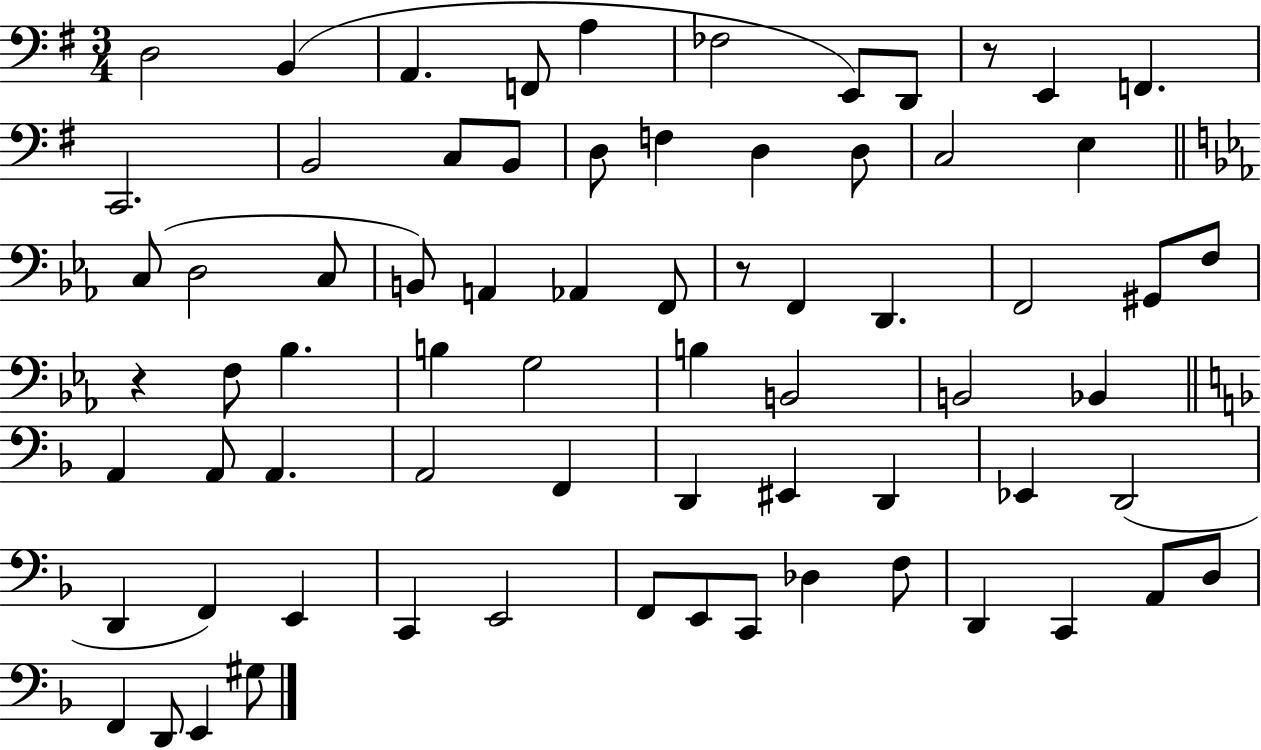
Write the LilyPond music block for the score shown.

{
  \clef bass
  \numericTimeSignature
  \time 3/4
  \key g \major
  d2 b,4( | a,4. f,8 a4 | fes2 e,8) d,8 | r8 e,4 f,4. | \break c,2. | b,2 c8 b,8 | d8 f4 d4 d8 | c2 e4 | \break \bar "||" \break \key ees \major c8( d2 c8 | b,8) a,4 aes,4 f,8 | r8 f,4 d,4. | f,2 gis,8 f8 | \break r4 f8 bes4. | b4 g2 | b4 b,2 | b,2 bes,4 | \break \bar "||" \break \key d \minor a,4 a,8 a,4. | a,2 f,4 | d,4 eis,4 d,4 | ees,4 d,2( | \break d,4 f,4) e,4 | c,4 e,2 | f,8 e,8 c,8 des4 f8 | d,4 c,4 a,8 d8 | \break f,4 d,8 e,4 gis8 | \bar "|."
}